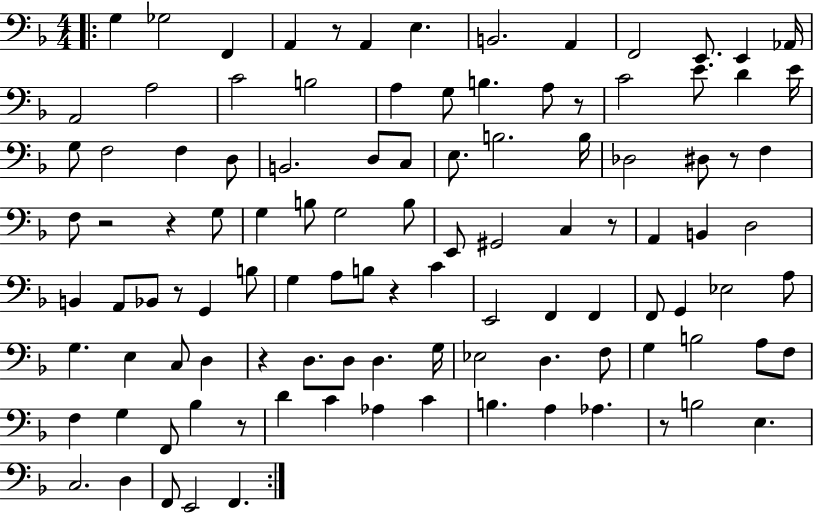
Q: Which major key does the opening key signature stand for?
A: F major